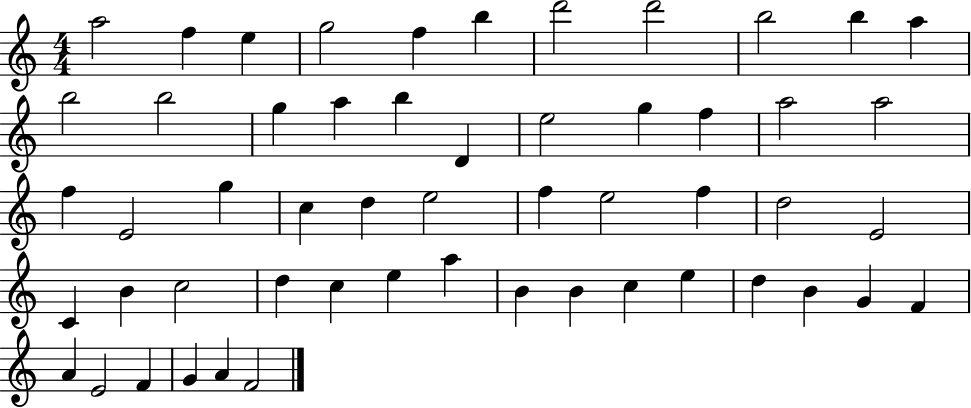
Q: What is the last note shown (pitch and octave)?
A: F4